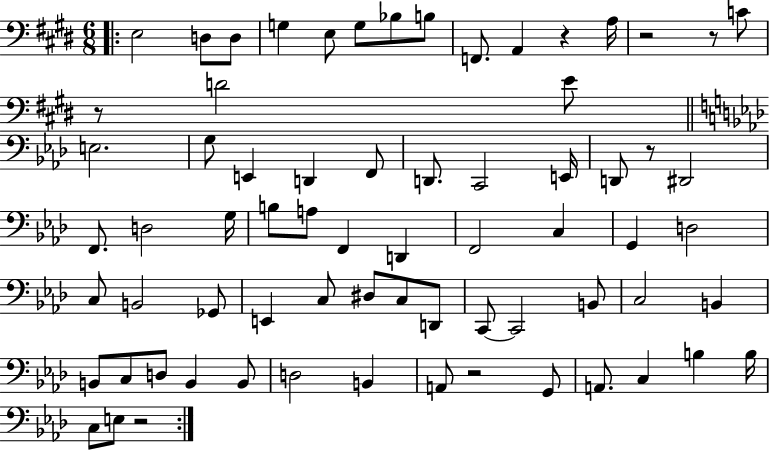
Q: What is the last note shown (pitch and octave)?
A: E3